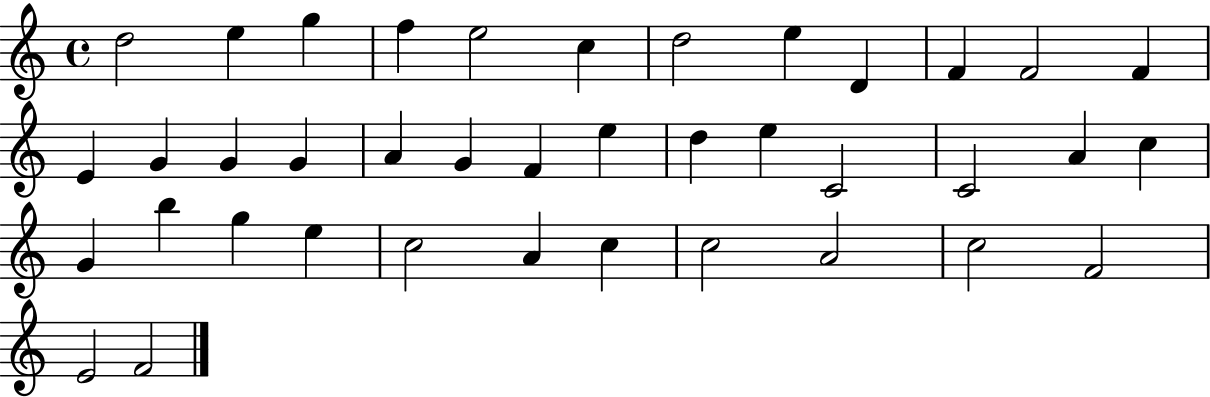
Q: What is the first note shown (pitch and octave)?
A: D5